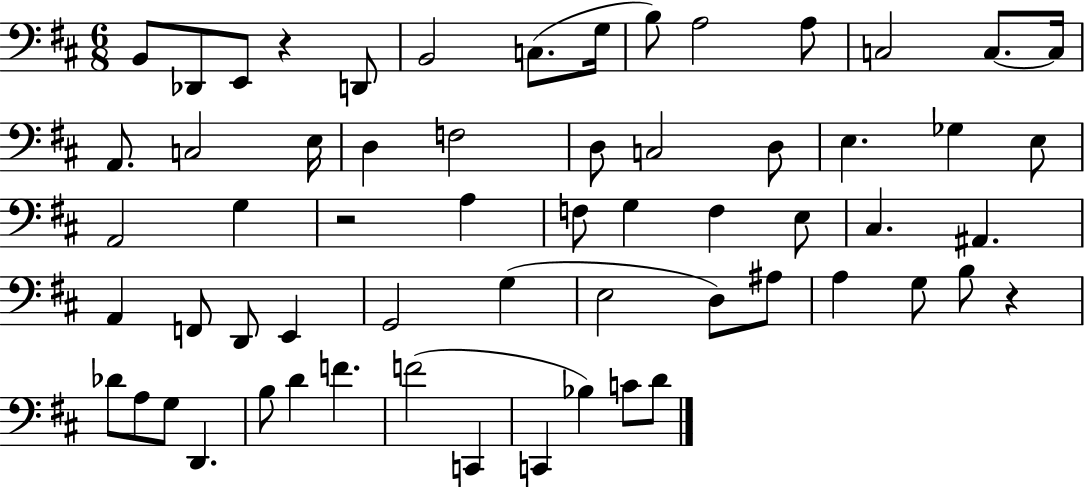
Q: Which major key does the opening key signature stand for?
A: D major